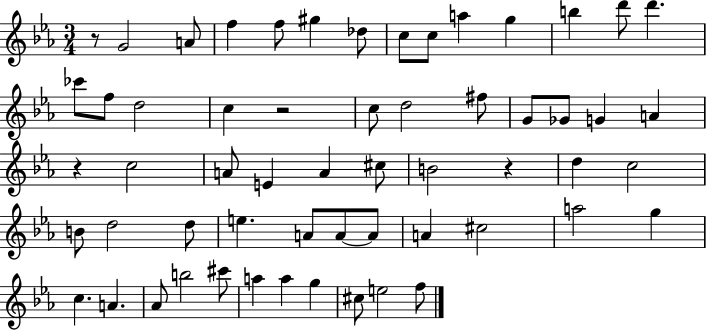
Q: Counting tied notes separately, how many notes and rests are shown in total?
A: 58